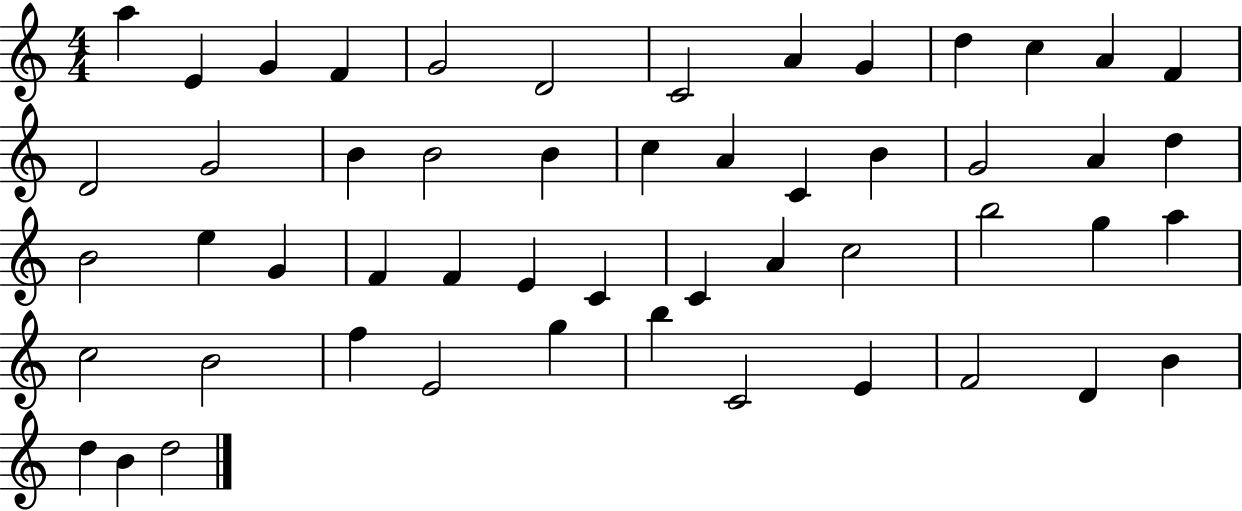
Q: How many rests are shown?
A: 0